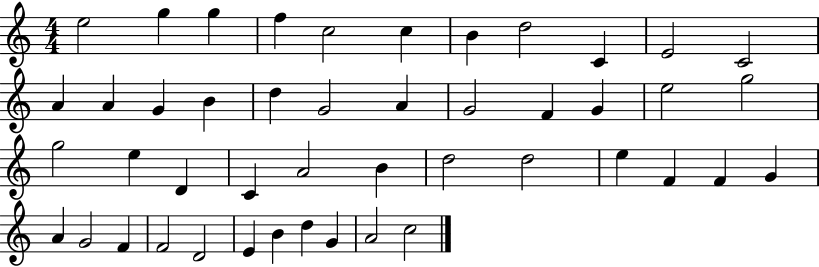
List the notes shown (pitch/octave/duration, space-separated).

E5/h G5/q G5/q F5/q C5/h C5/q B4/q D5/h C4/q E4/h C4/h A4/q A4/q G4/q B4/q D5/q G4/h A4/q G4/h F4/q G4/q E5/h G5/h G5/h E5/q D4/q C4/q A4/h B4/q D5/h D5/h E5/q F4/q F4/q G4/q A4/q G4/h F4/q F4/h D4/h E4/q B4/q D5/q G4/q A4/h C5/h